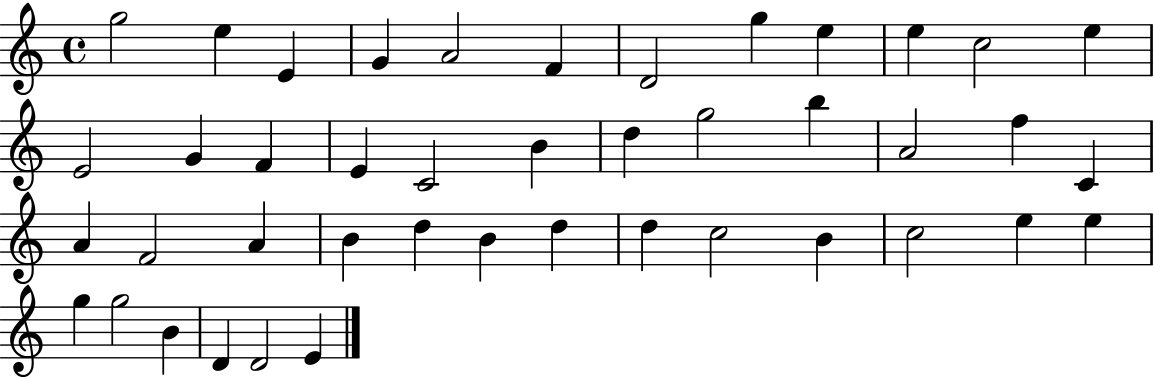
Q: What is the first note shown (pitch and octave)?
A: G5